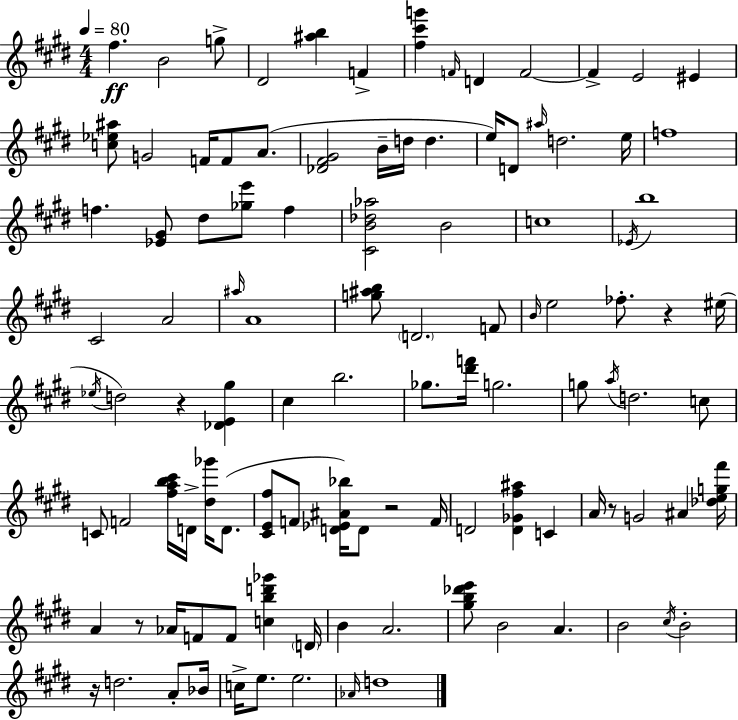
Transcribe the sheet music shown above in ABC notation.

X:1
T:
M:4/4
L:1/8
Q:1/4=80
K:E
!ff!f3 B4 !accent!=g | D4 [^ab]2 !accent!=F2 | [fc'=g']2 {=F/2} =D2 =F4- | !accent!=F2 E4 ^E2 |
[=c_e^a] =G4 =F/2 =F (=A3/2 | [_DFG]4 !tenuto!B/2 =d/2 =d3 | e/2) =D {^a/2} =d6 e/2 | =f8 |
=f3 [_EG] d [_g=e'] =f2 | [CB_d_a]4 B4 | =c8 | {/_E/2} b8 |
C4 A4 | {^a/2} =A8 | [=g^ab] =D6 =F | {B/2} e4 ._f3/2 z2 (^e/2 |
{/_e/2} =d4) z2 [_D=Eg]2 | c2 b6 | _g3/2 [d'=f']/2 =g6 | =g {/a/2} =d6 =c |
=C =F4 [^fab^c']/2 !accent!=D/2 [^d_g']/2 (=D3/2 | [CEf] =F [=D_E^A_b]/2) =D z4 =F/2 | =D4 [=D_Gf^a]2 =C2 | A/2 z =G4 ^A2 [_de=gf']/2 |
A2 z _A/2 =F =F [=cb=d'_g']2 =D/2 | B2 A6 | [gb_d'e'] B4 A3 | B4 {/c/2} .B4 |
z/2 =d6 .A _B/2 | !accent!=c/2 e3/2 e6 | {_A/2} =d8 |]